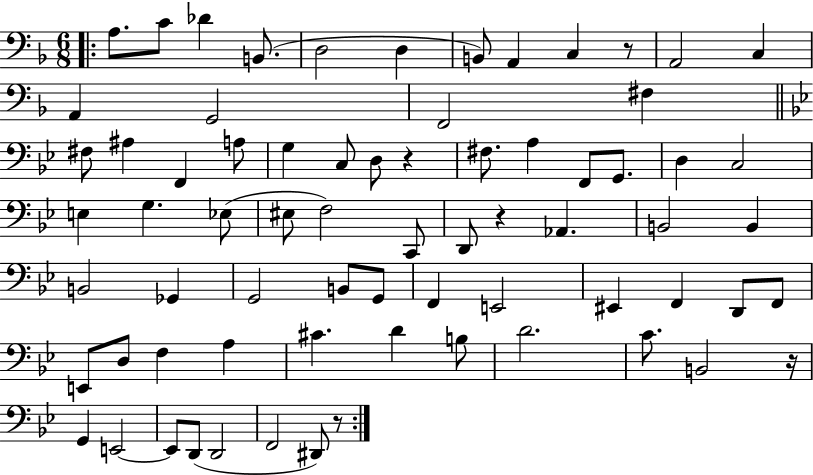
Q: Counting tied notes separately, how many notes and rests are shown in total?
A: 71